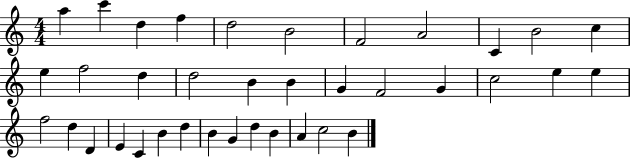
{
  \clef treble
  \numericTimeSignature
  \time 4/4
  \key c \major
  a''4 c'''4 d''4 f''4 | d''2 b'2 | f'2 a'2 | c'4 b'2 c''4 | \break e''4 f''2 d''4 | d''2 b'4 b'4 | g'4 f'2 g'4 | c''2 e''4 e''4 | \break f''2 d''4 d'4 | e'4 c'4 b'4 d''4 | b'4 g'4 d''4 b'4 | a'4 c''2 b'4 | \break \bar "|."
}